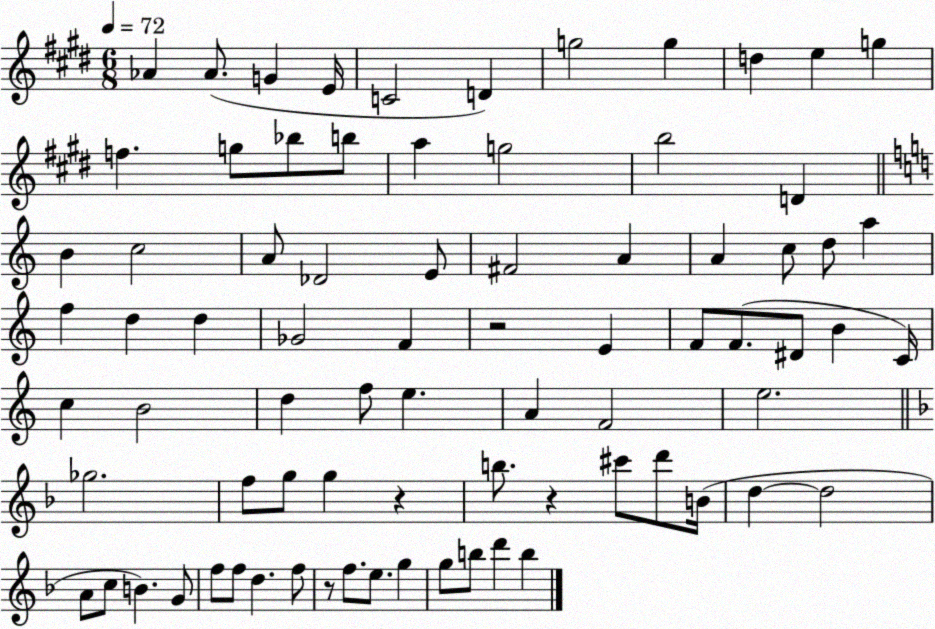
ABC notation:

X:1
T:
M:6/8
L:1/8
Q:1/4=72
K:E
_A2 (_A3/2 =G2 E/2 | =C4 =D2) | =g4 =g2 | =d2 e2 =g2 |
=f3 =g _b =b | a2 =g4 | b4 =D2 ||
K:C
B2 c4 | A _D4 E | ^F4 A2 | A2 c d a2 |
f2 d2 d2 | _G4 F2 | z4 E2 | F (F3/2 ^D B2 C/2) |
c2 B4 | d2 f e3 | A2 F4 | e6 ||
K:F
_g6 | f g g2 z2 | =b3/2 z2 ^c' d' (=B/2 | d2- d4 |
A c =B3) G | f f d3 f | z f3/2 e3/2 g2 | g =b d'2 =b2 |]